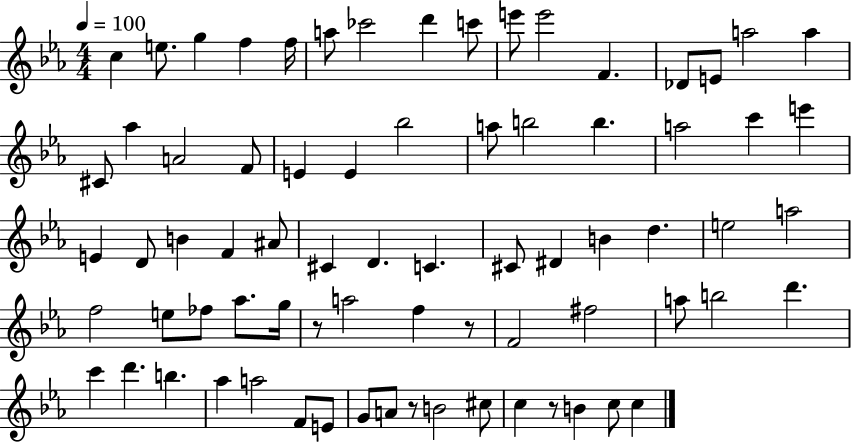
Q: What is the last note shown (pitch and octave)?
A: C5